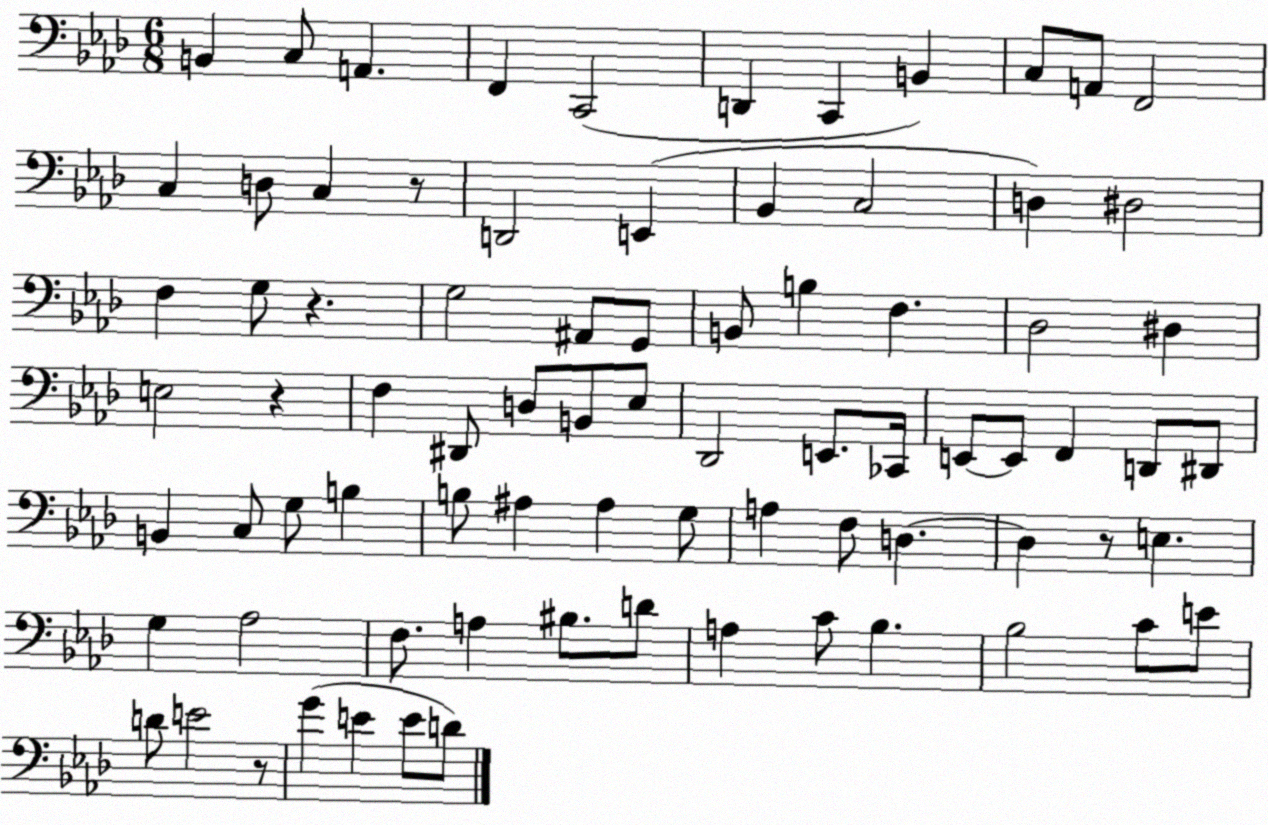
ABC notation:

X:1
T:
M:6/8
L:1/8
K:Ab clef=bass
=B,,2 C, =A,,3 | F,,2 (C,,4 | =D,,2 C,,2 =B,,2) | C, =A,, F,,4 |
C,2 =D, C,2 z | =D,,4 (=E,,2 | B,,2 C,4 | =D,2) ^D,4 |
F,2 G, z3 | G,4 ^A,, G,, | =B,, =B,2 F,3 | D,4 ^D,2 |
=E,4 z2 | F,2 ^D,, =D, =B,, E, | D,,4 =E,,3/2 _C,,/2 | =E,,- =E,, F,,2 =D,, ^D,, |
=B,,2 C, G, =B,2 | =B, ^A,2 ^A,2 G, | =A,2 F, =D,3- | =D,2 z =E,3 |
G,2 A,4 | F,3/2 =A,2 ^B,3/2 =D | =A,2 C B,3 | B,4 C =E |
=D =E4 z | (G2 =E2 =E =D) |]